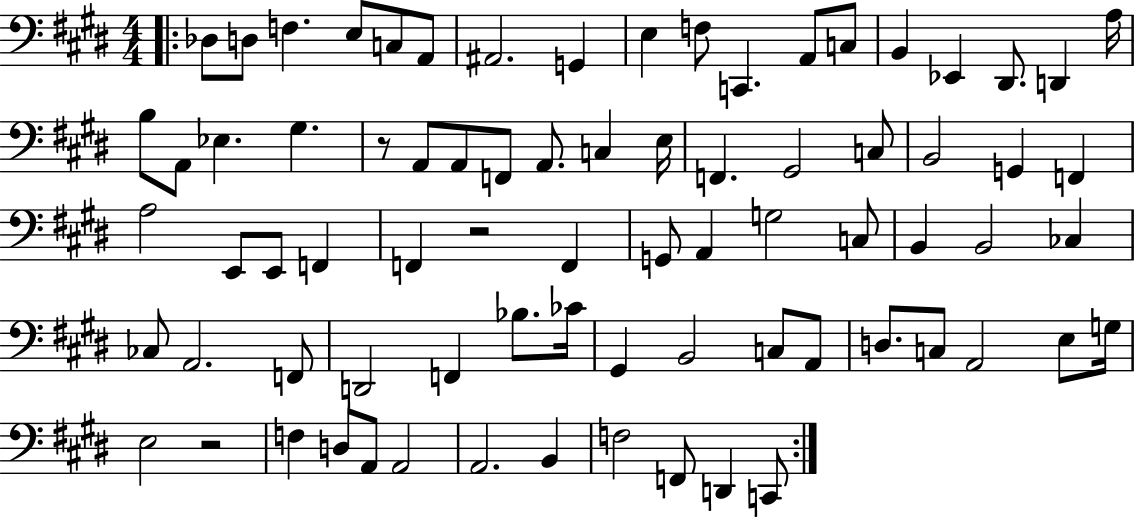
Db3/e D3/e F3/q. E3/e C3/e A2/e A#2/h. G2/q E3/q F3/e C2/q. A2/e C3/e B2/q Eb2/q D#2/e. D2/q A3/s B3/e A2/e Eb3/q. G#3/q. R/e A2/e A2/e F2/e A2/e. C3/q E3/s F2/q. G#2/h C3/e B2/h G2/q F2/q A3/h E2/e E2/e F2/q F2/q R/h F2/q G2/e A2/q G3/h C3/e B2/q B2/h Cb3/q Cb3/e A2/h. F2/e D2/h F2/q Bb3/e. Cb4/s G#2/q B2/h C3/e A2/e D3/e. C3/e A2/h E3/e G3/s E3/h R/h F3/q D3/e A2/e A2/h A2/h. B2/q F3/h F2/e D2/q C2/e